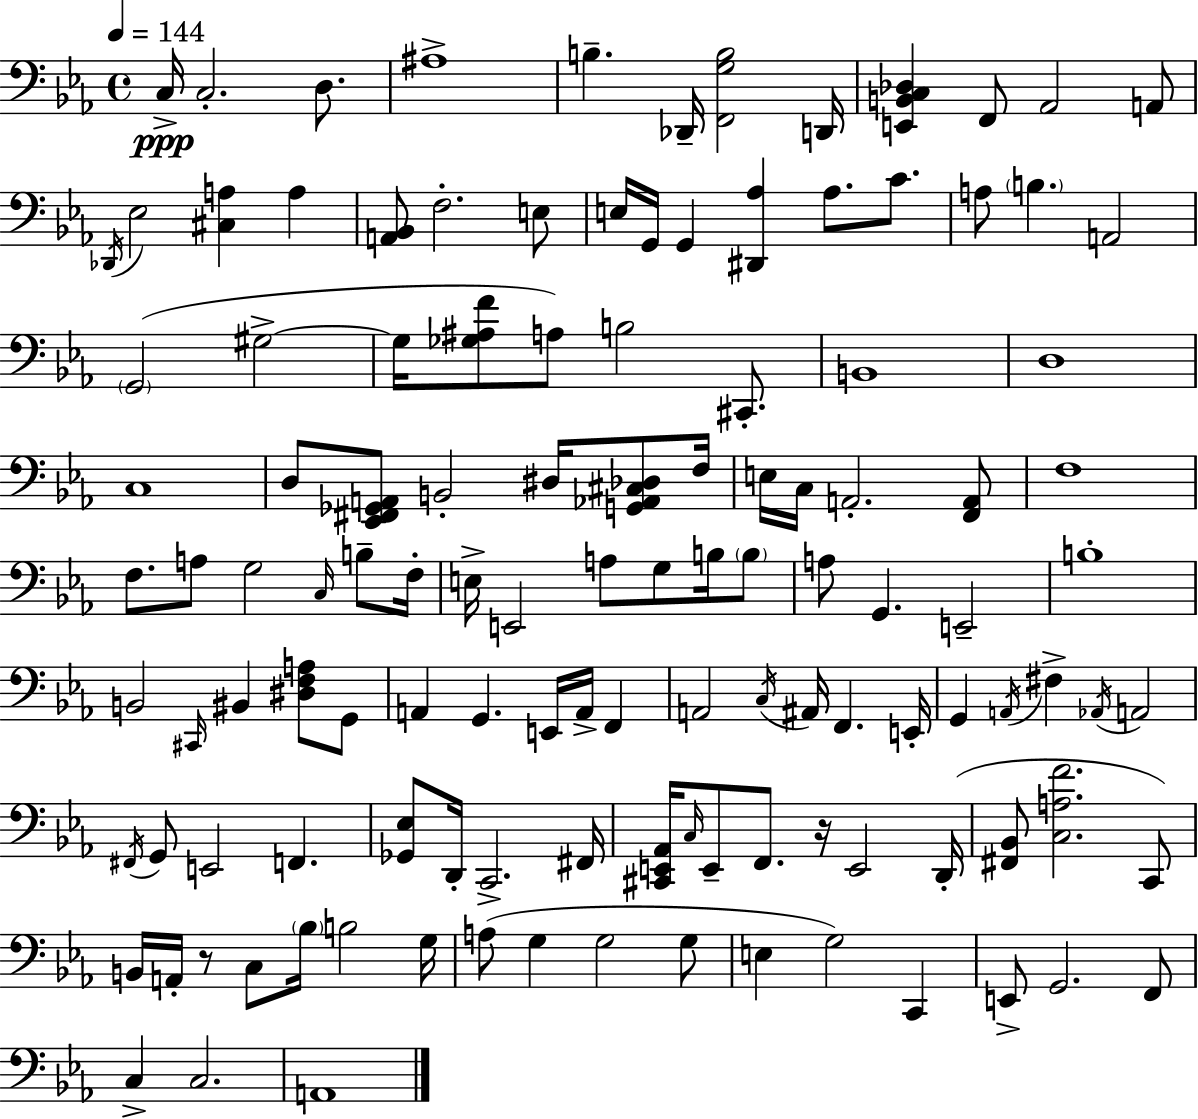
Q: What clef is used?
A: bass